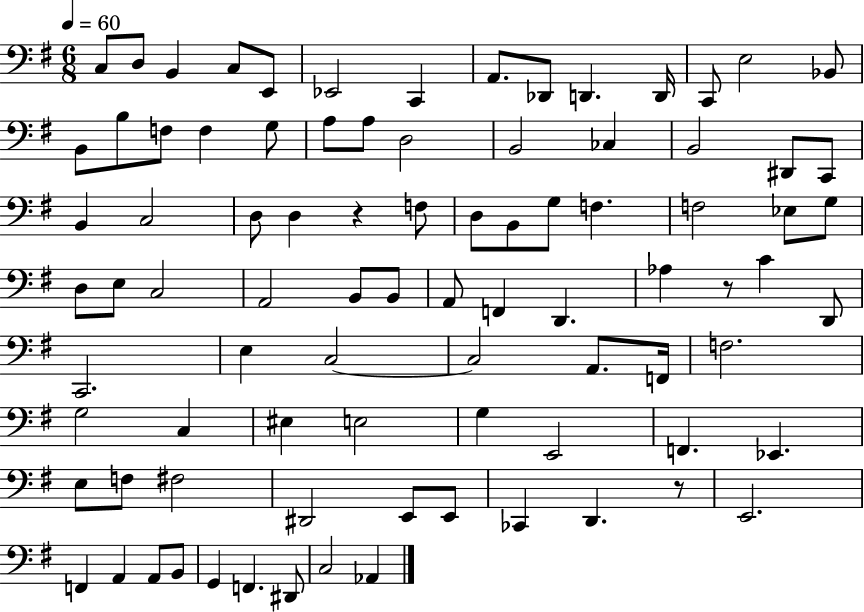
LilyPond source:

{
  \clef bass
  \numericTimeSignature
  \time 6/8
  \key g \major
  \tempo 4 = 60
  c8 d8 b,4 c8 e,8 | ees,2 c,4 | a,8. des,8 d,4. d,16 | c,8 e2 bes,8 | \break b,8 b8 f8 f4 g8 | a8 a8 d2 | b,2 ces4 | b,2 dis,8 c,8 | \break b,4 c2 | d8 d4 r4 f8 | d8 b,8 g8 f4. | f2 ees8 g8 | \break d8 e8 c2 | a,2 b,8 b,8 | a,8 f,4 d,4. | aes4 r8 c'4 d,8 | \break c,2. | e4 c2~ | c2 a,8. f,16 | f2. | \break g2 c4 | eis4 e2 | g4 e,2 | f,4. ees,4. | \break e8 f8 fis2 | dis,2 e,8 e,8 | ces,4 d,4. r8 | e,2. | \break f,4 a,4 a,8 b,8 | g,4 f,4. dis,8 | c2 aes,4 | \bar "|."
}